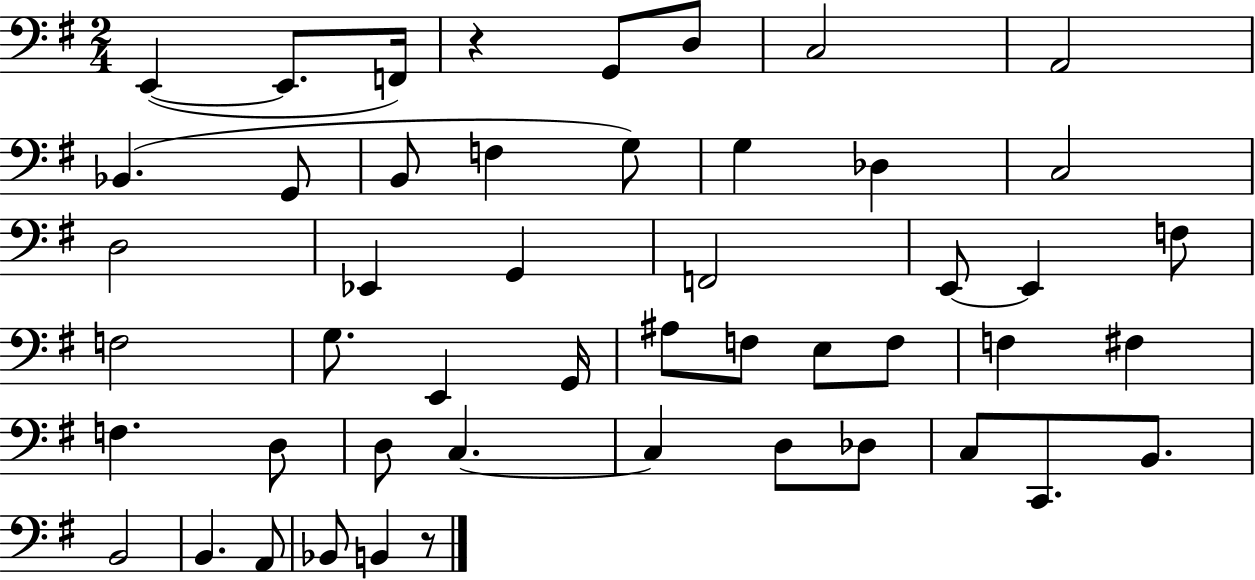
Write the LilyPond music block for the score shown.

{
  \clef bass
  \numericTimeSignature
  \time 2/4
  \key g \major
  e,4~( e,8. f,16) | r4 g,8 d8 | c2 | a,2 | \break bes,4.( g,8 | b,8 f4 g8) | g4 des4 | c2 | \break d2 | ees,4 g,4 | f,2 | e,8~ e,4 f8 | \break f2 | g8. e,4 g,16 | ais8 f8 e8 f8 | f4 fis4 | \break f4. d8 | d8 c4.~ | c4 d8 des8 | c8 c,8. b,8. | \break b,2 | b,4. a,8 | bes,8 b,4 r8 | \bar "|."
}